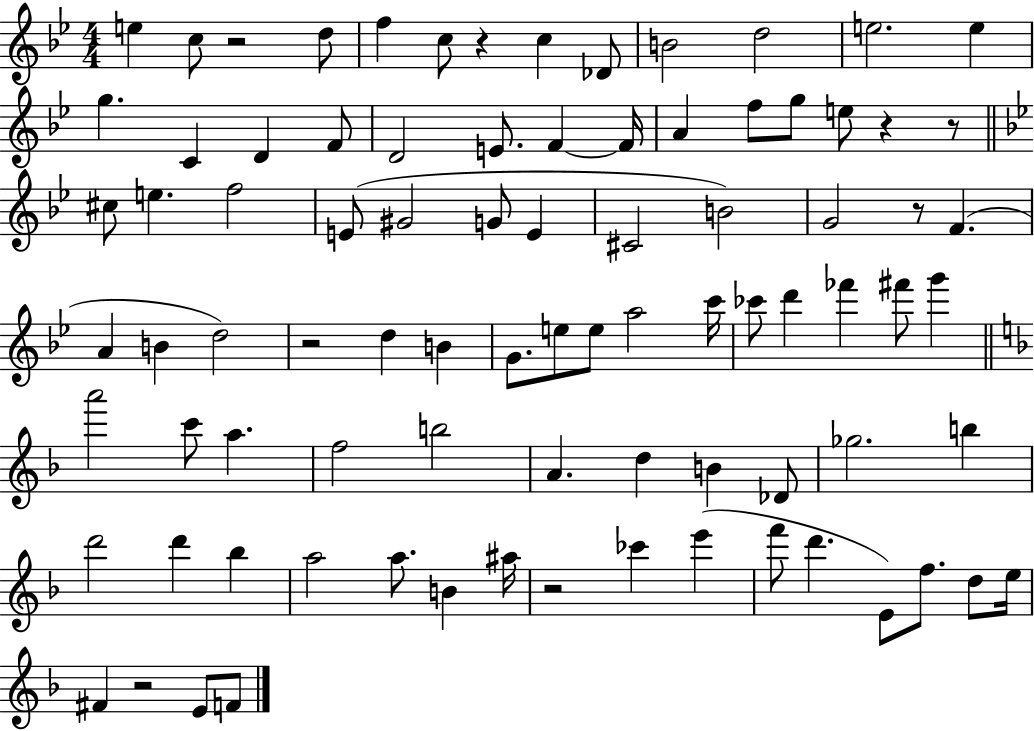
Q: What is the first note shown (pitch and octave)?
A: E5